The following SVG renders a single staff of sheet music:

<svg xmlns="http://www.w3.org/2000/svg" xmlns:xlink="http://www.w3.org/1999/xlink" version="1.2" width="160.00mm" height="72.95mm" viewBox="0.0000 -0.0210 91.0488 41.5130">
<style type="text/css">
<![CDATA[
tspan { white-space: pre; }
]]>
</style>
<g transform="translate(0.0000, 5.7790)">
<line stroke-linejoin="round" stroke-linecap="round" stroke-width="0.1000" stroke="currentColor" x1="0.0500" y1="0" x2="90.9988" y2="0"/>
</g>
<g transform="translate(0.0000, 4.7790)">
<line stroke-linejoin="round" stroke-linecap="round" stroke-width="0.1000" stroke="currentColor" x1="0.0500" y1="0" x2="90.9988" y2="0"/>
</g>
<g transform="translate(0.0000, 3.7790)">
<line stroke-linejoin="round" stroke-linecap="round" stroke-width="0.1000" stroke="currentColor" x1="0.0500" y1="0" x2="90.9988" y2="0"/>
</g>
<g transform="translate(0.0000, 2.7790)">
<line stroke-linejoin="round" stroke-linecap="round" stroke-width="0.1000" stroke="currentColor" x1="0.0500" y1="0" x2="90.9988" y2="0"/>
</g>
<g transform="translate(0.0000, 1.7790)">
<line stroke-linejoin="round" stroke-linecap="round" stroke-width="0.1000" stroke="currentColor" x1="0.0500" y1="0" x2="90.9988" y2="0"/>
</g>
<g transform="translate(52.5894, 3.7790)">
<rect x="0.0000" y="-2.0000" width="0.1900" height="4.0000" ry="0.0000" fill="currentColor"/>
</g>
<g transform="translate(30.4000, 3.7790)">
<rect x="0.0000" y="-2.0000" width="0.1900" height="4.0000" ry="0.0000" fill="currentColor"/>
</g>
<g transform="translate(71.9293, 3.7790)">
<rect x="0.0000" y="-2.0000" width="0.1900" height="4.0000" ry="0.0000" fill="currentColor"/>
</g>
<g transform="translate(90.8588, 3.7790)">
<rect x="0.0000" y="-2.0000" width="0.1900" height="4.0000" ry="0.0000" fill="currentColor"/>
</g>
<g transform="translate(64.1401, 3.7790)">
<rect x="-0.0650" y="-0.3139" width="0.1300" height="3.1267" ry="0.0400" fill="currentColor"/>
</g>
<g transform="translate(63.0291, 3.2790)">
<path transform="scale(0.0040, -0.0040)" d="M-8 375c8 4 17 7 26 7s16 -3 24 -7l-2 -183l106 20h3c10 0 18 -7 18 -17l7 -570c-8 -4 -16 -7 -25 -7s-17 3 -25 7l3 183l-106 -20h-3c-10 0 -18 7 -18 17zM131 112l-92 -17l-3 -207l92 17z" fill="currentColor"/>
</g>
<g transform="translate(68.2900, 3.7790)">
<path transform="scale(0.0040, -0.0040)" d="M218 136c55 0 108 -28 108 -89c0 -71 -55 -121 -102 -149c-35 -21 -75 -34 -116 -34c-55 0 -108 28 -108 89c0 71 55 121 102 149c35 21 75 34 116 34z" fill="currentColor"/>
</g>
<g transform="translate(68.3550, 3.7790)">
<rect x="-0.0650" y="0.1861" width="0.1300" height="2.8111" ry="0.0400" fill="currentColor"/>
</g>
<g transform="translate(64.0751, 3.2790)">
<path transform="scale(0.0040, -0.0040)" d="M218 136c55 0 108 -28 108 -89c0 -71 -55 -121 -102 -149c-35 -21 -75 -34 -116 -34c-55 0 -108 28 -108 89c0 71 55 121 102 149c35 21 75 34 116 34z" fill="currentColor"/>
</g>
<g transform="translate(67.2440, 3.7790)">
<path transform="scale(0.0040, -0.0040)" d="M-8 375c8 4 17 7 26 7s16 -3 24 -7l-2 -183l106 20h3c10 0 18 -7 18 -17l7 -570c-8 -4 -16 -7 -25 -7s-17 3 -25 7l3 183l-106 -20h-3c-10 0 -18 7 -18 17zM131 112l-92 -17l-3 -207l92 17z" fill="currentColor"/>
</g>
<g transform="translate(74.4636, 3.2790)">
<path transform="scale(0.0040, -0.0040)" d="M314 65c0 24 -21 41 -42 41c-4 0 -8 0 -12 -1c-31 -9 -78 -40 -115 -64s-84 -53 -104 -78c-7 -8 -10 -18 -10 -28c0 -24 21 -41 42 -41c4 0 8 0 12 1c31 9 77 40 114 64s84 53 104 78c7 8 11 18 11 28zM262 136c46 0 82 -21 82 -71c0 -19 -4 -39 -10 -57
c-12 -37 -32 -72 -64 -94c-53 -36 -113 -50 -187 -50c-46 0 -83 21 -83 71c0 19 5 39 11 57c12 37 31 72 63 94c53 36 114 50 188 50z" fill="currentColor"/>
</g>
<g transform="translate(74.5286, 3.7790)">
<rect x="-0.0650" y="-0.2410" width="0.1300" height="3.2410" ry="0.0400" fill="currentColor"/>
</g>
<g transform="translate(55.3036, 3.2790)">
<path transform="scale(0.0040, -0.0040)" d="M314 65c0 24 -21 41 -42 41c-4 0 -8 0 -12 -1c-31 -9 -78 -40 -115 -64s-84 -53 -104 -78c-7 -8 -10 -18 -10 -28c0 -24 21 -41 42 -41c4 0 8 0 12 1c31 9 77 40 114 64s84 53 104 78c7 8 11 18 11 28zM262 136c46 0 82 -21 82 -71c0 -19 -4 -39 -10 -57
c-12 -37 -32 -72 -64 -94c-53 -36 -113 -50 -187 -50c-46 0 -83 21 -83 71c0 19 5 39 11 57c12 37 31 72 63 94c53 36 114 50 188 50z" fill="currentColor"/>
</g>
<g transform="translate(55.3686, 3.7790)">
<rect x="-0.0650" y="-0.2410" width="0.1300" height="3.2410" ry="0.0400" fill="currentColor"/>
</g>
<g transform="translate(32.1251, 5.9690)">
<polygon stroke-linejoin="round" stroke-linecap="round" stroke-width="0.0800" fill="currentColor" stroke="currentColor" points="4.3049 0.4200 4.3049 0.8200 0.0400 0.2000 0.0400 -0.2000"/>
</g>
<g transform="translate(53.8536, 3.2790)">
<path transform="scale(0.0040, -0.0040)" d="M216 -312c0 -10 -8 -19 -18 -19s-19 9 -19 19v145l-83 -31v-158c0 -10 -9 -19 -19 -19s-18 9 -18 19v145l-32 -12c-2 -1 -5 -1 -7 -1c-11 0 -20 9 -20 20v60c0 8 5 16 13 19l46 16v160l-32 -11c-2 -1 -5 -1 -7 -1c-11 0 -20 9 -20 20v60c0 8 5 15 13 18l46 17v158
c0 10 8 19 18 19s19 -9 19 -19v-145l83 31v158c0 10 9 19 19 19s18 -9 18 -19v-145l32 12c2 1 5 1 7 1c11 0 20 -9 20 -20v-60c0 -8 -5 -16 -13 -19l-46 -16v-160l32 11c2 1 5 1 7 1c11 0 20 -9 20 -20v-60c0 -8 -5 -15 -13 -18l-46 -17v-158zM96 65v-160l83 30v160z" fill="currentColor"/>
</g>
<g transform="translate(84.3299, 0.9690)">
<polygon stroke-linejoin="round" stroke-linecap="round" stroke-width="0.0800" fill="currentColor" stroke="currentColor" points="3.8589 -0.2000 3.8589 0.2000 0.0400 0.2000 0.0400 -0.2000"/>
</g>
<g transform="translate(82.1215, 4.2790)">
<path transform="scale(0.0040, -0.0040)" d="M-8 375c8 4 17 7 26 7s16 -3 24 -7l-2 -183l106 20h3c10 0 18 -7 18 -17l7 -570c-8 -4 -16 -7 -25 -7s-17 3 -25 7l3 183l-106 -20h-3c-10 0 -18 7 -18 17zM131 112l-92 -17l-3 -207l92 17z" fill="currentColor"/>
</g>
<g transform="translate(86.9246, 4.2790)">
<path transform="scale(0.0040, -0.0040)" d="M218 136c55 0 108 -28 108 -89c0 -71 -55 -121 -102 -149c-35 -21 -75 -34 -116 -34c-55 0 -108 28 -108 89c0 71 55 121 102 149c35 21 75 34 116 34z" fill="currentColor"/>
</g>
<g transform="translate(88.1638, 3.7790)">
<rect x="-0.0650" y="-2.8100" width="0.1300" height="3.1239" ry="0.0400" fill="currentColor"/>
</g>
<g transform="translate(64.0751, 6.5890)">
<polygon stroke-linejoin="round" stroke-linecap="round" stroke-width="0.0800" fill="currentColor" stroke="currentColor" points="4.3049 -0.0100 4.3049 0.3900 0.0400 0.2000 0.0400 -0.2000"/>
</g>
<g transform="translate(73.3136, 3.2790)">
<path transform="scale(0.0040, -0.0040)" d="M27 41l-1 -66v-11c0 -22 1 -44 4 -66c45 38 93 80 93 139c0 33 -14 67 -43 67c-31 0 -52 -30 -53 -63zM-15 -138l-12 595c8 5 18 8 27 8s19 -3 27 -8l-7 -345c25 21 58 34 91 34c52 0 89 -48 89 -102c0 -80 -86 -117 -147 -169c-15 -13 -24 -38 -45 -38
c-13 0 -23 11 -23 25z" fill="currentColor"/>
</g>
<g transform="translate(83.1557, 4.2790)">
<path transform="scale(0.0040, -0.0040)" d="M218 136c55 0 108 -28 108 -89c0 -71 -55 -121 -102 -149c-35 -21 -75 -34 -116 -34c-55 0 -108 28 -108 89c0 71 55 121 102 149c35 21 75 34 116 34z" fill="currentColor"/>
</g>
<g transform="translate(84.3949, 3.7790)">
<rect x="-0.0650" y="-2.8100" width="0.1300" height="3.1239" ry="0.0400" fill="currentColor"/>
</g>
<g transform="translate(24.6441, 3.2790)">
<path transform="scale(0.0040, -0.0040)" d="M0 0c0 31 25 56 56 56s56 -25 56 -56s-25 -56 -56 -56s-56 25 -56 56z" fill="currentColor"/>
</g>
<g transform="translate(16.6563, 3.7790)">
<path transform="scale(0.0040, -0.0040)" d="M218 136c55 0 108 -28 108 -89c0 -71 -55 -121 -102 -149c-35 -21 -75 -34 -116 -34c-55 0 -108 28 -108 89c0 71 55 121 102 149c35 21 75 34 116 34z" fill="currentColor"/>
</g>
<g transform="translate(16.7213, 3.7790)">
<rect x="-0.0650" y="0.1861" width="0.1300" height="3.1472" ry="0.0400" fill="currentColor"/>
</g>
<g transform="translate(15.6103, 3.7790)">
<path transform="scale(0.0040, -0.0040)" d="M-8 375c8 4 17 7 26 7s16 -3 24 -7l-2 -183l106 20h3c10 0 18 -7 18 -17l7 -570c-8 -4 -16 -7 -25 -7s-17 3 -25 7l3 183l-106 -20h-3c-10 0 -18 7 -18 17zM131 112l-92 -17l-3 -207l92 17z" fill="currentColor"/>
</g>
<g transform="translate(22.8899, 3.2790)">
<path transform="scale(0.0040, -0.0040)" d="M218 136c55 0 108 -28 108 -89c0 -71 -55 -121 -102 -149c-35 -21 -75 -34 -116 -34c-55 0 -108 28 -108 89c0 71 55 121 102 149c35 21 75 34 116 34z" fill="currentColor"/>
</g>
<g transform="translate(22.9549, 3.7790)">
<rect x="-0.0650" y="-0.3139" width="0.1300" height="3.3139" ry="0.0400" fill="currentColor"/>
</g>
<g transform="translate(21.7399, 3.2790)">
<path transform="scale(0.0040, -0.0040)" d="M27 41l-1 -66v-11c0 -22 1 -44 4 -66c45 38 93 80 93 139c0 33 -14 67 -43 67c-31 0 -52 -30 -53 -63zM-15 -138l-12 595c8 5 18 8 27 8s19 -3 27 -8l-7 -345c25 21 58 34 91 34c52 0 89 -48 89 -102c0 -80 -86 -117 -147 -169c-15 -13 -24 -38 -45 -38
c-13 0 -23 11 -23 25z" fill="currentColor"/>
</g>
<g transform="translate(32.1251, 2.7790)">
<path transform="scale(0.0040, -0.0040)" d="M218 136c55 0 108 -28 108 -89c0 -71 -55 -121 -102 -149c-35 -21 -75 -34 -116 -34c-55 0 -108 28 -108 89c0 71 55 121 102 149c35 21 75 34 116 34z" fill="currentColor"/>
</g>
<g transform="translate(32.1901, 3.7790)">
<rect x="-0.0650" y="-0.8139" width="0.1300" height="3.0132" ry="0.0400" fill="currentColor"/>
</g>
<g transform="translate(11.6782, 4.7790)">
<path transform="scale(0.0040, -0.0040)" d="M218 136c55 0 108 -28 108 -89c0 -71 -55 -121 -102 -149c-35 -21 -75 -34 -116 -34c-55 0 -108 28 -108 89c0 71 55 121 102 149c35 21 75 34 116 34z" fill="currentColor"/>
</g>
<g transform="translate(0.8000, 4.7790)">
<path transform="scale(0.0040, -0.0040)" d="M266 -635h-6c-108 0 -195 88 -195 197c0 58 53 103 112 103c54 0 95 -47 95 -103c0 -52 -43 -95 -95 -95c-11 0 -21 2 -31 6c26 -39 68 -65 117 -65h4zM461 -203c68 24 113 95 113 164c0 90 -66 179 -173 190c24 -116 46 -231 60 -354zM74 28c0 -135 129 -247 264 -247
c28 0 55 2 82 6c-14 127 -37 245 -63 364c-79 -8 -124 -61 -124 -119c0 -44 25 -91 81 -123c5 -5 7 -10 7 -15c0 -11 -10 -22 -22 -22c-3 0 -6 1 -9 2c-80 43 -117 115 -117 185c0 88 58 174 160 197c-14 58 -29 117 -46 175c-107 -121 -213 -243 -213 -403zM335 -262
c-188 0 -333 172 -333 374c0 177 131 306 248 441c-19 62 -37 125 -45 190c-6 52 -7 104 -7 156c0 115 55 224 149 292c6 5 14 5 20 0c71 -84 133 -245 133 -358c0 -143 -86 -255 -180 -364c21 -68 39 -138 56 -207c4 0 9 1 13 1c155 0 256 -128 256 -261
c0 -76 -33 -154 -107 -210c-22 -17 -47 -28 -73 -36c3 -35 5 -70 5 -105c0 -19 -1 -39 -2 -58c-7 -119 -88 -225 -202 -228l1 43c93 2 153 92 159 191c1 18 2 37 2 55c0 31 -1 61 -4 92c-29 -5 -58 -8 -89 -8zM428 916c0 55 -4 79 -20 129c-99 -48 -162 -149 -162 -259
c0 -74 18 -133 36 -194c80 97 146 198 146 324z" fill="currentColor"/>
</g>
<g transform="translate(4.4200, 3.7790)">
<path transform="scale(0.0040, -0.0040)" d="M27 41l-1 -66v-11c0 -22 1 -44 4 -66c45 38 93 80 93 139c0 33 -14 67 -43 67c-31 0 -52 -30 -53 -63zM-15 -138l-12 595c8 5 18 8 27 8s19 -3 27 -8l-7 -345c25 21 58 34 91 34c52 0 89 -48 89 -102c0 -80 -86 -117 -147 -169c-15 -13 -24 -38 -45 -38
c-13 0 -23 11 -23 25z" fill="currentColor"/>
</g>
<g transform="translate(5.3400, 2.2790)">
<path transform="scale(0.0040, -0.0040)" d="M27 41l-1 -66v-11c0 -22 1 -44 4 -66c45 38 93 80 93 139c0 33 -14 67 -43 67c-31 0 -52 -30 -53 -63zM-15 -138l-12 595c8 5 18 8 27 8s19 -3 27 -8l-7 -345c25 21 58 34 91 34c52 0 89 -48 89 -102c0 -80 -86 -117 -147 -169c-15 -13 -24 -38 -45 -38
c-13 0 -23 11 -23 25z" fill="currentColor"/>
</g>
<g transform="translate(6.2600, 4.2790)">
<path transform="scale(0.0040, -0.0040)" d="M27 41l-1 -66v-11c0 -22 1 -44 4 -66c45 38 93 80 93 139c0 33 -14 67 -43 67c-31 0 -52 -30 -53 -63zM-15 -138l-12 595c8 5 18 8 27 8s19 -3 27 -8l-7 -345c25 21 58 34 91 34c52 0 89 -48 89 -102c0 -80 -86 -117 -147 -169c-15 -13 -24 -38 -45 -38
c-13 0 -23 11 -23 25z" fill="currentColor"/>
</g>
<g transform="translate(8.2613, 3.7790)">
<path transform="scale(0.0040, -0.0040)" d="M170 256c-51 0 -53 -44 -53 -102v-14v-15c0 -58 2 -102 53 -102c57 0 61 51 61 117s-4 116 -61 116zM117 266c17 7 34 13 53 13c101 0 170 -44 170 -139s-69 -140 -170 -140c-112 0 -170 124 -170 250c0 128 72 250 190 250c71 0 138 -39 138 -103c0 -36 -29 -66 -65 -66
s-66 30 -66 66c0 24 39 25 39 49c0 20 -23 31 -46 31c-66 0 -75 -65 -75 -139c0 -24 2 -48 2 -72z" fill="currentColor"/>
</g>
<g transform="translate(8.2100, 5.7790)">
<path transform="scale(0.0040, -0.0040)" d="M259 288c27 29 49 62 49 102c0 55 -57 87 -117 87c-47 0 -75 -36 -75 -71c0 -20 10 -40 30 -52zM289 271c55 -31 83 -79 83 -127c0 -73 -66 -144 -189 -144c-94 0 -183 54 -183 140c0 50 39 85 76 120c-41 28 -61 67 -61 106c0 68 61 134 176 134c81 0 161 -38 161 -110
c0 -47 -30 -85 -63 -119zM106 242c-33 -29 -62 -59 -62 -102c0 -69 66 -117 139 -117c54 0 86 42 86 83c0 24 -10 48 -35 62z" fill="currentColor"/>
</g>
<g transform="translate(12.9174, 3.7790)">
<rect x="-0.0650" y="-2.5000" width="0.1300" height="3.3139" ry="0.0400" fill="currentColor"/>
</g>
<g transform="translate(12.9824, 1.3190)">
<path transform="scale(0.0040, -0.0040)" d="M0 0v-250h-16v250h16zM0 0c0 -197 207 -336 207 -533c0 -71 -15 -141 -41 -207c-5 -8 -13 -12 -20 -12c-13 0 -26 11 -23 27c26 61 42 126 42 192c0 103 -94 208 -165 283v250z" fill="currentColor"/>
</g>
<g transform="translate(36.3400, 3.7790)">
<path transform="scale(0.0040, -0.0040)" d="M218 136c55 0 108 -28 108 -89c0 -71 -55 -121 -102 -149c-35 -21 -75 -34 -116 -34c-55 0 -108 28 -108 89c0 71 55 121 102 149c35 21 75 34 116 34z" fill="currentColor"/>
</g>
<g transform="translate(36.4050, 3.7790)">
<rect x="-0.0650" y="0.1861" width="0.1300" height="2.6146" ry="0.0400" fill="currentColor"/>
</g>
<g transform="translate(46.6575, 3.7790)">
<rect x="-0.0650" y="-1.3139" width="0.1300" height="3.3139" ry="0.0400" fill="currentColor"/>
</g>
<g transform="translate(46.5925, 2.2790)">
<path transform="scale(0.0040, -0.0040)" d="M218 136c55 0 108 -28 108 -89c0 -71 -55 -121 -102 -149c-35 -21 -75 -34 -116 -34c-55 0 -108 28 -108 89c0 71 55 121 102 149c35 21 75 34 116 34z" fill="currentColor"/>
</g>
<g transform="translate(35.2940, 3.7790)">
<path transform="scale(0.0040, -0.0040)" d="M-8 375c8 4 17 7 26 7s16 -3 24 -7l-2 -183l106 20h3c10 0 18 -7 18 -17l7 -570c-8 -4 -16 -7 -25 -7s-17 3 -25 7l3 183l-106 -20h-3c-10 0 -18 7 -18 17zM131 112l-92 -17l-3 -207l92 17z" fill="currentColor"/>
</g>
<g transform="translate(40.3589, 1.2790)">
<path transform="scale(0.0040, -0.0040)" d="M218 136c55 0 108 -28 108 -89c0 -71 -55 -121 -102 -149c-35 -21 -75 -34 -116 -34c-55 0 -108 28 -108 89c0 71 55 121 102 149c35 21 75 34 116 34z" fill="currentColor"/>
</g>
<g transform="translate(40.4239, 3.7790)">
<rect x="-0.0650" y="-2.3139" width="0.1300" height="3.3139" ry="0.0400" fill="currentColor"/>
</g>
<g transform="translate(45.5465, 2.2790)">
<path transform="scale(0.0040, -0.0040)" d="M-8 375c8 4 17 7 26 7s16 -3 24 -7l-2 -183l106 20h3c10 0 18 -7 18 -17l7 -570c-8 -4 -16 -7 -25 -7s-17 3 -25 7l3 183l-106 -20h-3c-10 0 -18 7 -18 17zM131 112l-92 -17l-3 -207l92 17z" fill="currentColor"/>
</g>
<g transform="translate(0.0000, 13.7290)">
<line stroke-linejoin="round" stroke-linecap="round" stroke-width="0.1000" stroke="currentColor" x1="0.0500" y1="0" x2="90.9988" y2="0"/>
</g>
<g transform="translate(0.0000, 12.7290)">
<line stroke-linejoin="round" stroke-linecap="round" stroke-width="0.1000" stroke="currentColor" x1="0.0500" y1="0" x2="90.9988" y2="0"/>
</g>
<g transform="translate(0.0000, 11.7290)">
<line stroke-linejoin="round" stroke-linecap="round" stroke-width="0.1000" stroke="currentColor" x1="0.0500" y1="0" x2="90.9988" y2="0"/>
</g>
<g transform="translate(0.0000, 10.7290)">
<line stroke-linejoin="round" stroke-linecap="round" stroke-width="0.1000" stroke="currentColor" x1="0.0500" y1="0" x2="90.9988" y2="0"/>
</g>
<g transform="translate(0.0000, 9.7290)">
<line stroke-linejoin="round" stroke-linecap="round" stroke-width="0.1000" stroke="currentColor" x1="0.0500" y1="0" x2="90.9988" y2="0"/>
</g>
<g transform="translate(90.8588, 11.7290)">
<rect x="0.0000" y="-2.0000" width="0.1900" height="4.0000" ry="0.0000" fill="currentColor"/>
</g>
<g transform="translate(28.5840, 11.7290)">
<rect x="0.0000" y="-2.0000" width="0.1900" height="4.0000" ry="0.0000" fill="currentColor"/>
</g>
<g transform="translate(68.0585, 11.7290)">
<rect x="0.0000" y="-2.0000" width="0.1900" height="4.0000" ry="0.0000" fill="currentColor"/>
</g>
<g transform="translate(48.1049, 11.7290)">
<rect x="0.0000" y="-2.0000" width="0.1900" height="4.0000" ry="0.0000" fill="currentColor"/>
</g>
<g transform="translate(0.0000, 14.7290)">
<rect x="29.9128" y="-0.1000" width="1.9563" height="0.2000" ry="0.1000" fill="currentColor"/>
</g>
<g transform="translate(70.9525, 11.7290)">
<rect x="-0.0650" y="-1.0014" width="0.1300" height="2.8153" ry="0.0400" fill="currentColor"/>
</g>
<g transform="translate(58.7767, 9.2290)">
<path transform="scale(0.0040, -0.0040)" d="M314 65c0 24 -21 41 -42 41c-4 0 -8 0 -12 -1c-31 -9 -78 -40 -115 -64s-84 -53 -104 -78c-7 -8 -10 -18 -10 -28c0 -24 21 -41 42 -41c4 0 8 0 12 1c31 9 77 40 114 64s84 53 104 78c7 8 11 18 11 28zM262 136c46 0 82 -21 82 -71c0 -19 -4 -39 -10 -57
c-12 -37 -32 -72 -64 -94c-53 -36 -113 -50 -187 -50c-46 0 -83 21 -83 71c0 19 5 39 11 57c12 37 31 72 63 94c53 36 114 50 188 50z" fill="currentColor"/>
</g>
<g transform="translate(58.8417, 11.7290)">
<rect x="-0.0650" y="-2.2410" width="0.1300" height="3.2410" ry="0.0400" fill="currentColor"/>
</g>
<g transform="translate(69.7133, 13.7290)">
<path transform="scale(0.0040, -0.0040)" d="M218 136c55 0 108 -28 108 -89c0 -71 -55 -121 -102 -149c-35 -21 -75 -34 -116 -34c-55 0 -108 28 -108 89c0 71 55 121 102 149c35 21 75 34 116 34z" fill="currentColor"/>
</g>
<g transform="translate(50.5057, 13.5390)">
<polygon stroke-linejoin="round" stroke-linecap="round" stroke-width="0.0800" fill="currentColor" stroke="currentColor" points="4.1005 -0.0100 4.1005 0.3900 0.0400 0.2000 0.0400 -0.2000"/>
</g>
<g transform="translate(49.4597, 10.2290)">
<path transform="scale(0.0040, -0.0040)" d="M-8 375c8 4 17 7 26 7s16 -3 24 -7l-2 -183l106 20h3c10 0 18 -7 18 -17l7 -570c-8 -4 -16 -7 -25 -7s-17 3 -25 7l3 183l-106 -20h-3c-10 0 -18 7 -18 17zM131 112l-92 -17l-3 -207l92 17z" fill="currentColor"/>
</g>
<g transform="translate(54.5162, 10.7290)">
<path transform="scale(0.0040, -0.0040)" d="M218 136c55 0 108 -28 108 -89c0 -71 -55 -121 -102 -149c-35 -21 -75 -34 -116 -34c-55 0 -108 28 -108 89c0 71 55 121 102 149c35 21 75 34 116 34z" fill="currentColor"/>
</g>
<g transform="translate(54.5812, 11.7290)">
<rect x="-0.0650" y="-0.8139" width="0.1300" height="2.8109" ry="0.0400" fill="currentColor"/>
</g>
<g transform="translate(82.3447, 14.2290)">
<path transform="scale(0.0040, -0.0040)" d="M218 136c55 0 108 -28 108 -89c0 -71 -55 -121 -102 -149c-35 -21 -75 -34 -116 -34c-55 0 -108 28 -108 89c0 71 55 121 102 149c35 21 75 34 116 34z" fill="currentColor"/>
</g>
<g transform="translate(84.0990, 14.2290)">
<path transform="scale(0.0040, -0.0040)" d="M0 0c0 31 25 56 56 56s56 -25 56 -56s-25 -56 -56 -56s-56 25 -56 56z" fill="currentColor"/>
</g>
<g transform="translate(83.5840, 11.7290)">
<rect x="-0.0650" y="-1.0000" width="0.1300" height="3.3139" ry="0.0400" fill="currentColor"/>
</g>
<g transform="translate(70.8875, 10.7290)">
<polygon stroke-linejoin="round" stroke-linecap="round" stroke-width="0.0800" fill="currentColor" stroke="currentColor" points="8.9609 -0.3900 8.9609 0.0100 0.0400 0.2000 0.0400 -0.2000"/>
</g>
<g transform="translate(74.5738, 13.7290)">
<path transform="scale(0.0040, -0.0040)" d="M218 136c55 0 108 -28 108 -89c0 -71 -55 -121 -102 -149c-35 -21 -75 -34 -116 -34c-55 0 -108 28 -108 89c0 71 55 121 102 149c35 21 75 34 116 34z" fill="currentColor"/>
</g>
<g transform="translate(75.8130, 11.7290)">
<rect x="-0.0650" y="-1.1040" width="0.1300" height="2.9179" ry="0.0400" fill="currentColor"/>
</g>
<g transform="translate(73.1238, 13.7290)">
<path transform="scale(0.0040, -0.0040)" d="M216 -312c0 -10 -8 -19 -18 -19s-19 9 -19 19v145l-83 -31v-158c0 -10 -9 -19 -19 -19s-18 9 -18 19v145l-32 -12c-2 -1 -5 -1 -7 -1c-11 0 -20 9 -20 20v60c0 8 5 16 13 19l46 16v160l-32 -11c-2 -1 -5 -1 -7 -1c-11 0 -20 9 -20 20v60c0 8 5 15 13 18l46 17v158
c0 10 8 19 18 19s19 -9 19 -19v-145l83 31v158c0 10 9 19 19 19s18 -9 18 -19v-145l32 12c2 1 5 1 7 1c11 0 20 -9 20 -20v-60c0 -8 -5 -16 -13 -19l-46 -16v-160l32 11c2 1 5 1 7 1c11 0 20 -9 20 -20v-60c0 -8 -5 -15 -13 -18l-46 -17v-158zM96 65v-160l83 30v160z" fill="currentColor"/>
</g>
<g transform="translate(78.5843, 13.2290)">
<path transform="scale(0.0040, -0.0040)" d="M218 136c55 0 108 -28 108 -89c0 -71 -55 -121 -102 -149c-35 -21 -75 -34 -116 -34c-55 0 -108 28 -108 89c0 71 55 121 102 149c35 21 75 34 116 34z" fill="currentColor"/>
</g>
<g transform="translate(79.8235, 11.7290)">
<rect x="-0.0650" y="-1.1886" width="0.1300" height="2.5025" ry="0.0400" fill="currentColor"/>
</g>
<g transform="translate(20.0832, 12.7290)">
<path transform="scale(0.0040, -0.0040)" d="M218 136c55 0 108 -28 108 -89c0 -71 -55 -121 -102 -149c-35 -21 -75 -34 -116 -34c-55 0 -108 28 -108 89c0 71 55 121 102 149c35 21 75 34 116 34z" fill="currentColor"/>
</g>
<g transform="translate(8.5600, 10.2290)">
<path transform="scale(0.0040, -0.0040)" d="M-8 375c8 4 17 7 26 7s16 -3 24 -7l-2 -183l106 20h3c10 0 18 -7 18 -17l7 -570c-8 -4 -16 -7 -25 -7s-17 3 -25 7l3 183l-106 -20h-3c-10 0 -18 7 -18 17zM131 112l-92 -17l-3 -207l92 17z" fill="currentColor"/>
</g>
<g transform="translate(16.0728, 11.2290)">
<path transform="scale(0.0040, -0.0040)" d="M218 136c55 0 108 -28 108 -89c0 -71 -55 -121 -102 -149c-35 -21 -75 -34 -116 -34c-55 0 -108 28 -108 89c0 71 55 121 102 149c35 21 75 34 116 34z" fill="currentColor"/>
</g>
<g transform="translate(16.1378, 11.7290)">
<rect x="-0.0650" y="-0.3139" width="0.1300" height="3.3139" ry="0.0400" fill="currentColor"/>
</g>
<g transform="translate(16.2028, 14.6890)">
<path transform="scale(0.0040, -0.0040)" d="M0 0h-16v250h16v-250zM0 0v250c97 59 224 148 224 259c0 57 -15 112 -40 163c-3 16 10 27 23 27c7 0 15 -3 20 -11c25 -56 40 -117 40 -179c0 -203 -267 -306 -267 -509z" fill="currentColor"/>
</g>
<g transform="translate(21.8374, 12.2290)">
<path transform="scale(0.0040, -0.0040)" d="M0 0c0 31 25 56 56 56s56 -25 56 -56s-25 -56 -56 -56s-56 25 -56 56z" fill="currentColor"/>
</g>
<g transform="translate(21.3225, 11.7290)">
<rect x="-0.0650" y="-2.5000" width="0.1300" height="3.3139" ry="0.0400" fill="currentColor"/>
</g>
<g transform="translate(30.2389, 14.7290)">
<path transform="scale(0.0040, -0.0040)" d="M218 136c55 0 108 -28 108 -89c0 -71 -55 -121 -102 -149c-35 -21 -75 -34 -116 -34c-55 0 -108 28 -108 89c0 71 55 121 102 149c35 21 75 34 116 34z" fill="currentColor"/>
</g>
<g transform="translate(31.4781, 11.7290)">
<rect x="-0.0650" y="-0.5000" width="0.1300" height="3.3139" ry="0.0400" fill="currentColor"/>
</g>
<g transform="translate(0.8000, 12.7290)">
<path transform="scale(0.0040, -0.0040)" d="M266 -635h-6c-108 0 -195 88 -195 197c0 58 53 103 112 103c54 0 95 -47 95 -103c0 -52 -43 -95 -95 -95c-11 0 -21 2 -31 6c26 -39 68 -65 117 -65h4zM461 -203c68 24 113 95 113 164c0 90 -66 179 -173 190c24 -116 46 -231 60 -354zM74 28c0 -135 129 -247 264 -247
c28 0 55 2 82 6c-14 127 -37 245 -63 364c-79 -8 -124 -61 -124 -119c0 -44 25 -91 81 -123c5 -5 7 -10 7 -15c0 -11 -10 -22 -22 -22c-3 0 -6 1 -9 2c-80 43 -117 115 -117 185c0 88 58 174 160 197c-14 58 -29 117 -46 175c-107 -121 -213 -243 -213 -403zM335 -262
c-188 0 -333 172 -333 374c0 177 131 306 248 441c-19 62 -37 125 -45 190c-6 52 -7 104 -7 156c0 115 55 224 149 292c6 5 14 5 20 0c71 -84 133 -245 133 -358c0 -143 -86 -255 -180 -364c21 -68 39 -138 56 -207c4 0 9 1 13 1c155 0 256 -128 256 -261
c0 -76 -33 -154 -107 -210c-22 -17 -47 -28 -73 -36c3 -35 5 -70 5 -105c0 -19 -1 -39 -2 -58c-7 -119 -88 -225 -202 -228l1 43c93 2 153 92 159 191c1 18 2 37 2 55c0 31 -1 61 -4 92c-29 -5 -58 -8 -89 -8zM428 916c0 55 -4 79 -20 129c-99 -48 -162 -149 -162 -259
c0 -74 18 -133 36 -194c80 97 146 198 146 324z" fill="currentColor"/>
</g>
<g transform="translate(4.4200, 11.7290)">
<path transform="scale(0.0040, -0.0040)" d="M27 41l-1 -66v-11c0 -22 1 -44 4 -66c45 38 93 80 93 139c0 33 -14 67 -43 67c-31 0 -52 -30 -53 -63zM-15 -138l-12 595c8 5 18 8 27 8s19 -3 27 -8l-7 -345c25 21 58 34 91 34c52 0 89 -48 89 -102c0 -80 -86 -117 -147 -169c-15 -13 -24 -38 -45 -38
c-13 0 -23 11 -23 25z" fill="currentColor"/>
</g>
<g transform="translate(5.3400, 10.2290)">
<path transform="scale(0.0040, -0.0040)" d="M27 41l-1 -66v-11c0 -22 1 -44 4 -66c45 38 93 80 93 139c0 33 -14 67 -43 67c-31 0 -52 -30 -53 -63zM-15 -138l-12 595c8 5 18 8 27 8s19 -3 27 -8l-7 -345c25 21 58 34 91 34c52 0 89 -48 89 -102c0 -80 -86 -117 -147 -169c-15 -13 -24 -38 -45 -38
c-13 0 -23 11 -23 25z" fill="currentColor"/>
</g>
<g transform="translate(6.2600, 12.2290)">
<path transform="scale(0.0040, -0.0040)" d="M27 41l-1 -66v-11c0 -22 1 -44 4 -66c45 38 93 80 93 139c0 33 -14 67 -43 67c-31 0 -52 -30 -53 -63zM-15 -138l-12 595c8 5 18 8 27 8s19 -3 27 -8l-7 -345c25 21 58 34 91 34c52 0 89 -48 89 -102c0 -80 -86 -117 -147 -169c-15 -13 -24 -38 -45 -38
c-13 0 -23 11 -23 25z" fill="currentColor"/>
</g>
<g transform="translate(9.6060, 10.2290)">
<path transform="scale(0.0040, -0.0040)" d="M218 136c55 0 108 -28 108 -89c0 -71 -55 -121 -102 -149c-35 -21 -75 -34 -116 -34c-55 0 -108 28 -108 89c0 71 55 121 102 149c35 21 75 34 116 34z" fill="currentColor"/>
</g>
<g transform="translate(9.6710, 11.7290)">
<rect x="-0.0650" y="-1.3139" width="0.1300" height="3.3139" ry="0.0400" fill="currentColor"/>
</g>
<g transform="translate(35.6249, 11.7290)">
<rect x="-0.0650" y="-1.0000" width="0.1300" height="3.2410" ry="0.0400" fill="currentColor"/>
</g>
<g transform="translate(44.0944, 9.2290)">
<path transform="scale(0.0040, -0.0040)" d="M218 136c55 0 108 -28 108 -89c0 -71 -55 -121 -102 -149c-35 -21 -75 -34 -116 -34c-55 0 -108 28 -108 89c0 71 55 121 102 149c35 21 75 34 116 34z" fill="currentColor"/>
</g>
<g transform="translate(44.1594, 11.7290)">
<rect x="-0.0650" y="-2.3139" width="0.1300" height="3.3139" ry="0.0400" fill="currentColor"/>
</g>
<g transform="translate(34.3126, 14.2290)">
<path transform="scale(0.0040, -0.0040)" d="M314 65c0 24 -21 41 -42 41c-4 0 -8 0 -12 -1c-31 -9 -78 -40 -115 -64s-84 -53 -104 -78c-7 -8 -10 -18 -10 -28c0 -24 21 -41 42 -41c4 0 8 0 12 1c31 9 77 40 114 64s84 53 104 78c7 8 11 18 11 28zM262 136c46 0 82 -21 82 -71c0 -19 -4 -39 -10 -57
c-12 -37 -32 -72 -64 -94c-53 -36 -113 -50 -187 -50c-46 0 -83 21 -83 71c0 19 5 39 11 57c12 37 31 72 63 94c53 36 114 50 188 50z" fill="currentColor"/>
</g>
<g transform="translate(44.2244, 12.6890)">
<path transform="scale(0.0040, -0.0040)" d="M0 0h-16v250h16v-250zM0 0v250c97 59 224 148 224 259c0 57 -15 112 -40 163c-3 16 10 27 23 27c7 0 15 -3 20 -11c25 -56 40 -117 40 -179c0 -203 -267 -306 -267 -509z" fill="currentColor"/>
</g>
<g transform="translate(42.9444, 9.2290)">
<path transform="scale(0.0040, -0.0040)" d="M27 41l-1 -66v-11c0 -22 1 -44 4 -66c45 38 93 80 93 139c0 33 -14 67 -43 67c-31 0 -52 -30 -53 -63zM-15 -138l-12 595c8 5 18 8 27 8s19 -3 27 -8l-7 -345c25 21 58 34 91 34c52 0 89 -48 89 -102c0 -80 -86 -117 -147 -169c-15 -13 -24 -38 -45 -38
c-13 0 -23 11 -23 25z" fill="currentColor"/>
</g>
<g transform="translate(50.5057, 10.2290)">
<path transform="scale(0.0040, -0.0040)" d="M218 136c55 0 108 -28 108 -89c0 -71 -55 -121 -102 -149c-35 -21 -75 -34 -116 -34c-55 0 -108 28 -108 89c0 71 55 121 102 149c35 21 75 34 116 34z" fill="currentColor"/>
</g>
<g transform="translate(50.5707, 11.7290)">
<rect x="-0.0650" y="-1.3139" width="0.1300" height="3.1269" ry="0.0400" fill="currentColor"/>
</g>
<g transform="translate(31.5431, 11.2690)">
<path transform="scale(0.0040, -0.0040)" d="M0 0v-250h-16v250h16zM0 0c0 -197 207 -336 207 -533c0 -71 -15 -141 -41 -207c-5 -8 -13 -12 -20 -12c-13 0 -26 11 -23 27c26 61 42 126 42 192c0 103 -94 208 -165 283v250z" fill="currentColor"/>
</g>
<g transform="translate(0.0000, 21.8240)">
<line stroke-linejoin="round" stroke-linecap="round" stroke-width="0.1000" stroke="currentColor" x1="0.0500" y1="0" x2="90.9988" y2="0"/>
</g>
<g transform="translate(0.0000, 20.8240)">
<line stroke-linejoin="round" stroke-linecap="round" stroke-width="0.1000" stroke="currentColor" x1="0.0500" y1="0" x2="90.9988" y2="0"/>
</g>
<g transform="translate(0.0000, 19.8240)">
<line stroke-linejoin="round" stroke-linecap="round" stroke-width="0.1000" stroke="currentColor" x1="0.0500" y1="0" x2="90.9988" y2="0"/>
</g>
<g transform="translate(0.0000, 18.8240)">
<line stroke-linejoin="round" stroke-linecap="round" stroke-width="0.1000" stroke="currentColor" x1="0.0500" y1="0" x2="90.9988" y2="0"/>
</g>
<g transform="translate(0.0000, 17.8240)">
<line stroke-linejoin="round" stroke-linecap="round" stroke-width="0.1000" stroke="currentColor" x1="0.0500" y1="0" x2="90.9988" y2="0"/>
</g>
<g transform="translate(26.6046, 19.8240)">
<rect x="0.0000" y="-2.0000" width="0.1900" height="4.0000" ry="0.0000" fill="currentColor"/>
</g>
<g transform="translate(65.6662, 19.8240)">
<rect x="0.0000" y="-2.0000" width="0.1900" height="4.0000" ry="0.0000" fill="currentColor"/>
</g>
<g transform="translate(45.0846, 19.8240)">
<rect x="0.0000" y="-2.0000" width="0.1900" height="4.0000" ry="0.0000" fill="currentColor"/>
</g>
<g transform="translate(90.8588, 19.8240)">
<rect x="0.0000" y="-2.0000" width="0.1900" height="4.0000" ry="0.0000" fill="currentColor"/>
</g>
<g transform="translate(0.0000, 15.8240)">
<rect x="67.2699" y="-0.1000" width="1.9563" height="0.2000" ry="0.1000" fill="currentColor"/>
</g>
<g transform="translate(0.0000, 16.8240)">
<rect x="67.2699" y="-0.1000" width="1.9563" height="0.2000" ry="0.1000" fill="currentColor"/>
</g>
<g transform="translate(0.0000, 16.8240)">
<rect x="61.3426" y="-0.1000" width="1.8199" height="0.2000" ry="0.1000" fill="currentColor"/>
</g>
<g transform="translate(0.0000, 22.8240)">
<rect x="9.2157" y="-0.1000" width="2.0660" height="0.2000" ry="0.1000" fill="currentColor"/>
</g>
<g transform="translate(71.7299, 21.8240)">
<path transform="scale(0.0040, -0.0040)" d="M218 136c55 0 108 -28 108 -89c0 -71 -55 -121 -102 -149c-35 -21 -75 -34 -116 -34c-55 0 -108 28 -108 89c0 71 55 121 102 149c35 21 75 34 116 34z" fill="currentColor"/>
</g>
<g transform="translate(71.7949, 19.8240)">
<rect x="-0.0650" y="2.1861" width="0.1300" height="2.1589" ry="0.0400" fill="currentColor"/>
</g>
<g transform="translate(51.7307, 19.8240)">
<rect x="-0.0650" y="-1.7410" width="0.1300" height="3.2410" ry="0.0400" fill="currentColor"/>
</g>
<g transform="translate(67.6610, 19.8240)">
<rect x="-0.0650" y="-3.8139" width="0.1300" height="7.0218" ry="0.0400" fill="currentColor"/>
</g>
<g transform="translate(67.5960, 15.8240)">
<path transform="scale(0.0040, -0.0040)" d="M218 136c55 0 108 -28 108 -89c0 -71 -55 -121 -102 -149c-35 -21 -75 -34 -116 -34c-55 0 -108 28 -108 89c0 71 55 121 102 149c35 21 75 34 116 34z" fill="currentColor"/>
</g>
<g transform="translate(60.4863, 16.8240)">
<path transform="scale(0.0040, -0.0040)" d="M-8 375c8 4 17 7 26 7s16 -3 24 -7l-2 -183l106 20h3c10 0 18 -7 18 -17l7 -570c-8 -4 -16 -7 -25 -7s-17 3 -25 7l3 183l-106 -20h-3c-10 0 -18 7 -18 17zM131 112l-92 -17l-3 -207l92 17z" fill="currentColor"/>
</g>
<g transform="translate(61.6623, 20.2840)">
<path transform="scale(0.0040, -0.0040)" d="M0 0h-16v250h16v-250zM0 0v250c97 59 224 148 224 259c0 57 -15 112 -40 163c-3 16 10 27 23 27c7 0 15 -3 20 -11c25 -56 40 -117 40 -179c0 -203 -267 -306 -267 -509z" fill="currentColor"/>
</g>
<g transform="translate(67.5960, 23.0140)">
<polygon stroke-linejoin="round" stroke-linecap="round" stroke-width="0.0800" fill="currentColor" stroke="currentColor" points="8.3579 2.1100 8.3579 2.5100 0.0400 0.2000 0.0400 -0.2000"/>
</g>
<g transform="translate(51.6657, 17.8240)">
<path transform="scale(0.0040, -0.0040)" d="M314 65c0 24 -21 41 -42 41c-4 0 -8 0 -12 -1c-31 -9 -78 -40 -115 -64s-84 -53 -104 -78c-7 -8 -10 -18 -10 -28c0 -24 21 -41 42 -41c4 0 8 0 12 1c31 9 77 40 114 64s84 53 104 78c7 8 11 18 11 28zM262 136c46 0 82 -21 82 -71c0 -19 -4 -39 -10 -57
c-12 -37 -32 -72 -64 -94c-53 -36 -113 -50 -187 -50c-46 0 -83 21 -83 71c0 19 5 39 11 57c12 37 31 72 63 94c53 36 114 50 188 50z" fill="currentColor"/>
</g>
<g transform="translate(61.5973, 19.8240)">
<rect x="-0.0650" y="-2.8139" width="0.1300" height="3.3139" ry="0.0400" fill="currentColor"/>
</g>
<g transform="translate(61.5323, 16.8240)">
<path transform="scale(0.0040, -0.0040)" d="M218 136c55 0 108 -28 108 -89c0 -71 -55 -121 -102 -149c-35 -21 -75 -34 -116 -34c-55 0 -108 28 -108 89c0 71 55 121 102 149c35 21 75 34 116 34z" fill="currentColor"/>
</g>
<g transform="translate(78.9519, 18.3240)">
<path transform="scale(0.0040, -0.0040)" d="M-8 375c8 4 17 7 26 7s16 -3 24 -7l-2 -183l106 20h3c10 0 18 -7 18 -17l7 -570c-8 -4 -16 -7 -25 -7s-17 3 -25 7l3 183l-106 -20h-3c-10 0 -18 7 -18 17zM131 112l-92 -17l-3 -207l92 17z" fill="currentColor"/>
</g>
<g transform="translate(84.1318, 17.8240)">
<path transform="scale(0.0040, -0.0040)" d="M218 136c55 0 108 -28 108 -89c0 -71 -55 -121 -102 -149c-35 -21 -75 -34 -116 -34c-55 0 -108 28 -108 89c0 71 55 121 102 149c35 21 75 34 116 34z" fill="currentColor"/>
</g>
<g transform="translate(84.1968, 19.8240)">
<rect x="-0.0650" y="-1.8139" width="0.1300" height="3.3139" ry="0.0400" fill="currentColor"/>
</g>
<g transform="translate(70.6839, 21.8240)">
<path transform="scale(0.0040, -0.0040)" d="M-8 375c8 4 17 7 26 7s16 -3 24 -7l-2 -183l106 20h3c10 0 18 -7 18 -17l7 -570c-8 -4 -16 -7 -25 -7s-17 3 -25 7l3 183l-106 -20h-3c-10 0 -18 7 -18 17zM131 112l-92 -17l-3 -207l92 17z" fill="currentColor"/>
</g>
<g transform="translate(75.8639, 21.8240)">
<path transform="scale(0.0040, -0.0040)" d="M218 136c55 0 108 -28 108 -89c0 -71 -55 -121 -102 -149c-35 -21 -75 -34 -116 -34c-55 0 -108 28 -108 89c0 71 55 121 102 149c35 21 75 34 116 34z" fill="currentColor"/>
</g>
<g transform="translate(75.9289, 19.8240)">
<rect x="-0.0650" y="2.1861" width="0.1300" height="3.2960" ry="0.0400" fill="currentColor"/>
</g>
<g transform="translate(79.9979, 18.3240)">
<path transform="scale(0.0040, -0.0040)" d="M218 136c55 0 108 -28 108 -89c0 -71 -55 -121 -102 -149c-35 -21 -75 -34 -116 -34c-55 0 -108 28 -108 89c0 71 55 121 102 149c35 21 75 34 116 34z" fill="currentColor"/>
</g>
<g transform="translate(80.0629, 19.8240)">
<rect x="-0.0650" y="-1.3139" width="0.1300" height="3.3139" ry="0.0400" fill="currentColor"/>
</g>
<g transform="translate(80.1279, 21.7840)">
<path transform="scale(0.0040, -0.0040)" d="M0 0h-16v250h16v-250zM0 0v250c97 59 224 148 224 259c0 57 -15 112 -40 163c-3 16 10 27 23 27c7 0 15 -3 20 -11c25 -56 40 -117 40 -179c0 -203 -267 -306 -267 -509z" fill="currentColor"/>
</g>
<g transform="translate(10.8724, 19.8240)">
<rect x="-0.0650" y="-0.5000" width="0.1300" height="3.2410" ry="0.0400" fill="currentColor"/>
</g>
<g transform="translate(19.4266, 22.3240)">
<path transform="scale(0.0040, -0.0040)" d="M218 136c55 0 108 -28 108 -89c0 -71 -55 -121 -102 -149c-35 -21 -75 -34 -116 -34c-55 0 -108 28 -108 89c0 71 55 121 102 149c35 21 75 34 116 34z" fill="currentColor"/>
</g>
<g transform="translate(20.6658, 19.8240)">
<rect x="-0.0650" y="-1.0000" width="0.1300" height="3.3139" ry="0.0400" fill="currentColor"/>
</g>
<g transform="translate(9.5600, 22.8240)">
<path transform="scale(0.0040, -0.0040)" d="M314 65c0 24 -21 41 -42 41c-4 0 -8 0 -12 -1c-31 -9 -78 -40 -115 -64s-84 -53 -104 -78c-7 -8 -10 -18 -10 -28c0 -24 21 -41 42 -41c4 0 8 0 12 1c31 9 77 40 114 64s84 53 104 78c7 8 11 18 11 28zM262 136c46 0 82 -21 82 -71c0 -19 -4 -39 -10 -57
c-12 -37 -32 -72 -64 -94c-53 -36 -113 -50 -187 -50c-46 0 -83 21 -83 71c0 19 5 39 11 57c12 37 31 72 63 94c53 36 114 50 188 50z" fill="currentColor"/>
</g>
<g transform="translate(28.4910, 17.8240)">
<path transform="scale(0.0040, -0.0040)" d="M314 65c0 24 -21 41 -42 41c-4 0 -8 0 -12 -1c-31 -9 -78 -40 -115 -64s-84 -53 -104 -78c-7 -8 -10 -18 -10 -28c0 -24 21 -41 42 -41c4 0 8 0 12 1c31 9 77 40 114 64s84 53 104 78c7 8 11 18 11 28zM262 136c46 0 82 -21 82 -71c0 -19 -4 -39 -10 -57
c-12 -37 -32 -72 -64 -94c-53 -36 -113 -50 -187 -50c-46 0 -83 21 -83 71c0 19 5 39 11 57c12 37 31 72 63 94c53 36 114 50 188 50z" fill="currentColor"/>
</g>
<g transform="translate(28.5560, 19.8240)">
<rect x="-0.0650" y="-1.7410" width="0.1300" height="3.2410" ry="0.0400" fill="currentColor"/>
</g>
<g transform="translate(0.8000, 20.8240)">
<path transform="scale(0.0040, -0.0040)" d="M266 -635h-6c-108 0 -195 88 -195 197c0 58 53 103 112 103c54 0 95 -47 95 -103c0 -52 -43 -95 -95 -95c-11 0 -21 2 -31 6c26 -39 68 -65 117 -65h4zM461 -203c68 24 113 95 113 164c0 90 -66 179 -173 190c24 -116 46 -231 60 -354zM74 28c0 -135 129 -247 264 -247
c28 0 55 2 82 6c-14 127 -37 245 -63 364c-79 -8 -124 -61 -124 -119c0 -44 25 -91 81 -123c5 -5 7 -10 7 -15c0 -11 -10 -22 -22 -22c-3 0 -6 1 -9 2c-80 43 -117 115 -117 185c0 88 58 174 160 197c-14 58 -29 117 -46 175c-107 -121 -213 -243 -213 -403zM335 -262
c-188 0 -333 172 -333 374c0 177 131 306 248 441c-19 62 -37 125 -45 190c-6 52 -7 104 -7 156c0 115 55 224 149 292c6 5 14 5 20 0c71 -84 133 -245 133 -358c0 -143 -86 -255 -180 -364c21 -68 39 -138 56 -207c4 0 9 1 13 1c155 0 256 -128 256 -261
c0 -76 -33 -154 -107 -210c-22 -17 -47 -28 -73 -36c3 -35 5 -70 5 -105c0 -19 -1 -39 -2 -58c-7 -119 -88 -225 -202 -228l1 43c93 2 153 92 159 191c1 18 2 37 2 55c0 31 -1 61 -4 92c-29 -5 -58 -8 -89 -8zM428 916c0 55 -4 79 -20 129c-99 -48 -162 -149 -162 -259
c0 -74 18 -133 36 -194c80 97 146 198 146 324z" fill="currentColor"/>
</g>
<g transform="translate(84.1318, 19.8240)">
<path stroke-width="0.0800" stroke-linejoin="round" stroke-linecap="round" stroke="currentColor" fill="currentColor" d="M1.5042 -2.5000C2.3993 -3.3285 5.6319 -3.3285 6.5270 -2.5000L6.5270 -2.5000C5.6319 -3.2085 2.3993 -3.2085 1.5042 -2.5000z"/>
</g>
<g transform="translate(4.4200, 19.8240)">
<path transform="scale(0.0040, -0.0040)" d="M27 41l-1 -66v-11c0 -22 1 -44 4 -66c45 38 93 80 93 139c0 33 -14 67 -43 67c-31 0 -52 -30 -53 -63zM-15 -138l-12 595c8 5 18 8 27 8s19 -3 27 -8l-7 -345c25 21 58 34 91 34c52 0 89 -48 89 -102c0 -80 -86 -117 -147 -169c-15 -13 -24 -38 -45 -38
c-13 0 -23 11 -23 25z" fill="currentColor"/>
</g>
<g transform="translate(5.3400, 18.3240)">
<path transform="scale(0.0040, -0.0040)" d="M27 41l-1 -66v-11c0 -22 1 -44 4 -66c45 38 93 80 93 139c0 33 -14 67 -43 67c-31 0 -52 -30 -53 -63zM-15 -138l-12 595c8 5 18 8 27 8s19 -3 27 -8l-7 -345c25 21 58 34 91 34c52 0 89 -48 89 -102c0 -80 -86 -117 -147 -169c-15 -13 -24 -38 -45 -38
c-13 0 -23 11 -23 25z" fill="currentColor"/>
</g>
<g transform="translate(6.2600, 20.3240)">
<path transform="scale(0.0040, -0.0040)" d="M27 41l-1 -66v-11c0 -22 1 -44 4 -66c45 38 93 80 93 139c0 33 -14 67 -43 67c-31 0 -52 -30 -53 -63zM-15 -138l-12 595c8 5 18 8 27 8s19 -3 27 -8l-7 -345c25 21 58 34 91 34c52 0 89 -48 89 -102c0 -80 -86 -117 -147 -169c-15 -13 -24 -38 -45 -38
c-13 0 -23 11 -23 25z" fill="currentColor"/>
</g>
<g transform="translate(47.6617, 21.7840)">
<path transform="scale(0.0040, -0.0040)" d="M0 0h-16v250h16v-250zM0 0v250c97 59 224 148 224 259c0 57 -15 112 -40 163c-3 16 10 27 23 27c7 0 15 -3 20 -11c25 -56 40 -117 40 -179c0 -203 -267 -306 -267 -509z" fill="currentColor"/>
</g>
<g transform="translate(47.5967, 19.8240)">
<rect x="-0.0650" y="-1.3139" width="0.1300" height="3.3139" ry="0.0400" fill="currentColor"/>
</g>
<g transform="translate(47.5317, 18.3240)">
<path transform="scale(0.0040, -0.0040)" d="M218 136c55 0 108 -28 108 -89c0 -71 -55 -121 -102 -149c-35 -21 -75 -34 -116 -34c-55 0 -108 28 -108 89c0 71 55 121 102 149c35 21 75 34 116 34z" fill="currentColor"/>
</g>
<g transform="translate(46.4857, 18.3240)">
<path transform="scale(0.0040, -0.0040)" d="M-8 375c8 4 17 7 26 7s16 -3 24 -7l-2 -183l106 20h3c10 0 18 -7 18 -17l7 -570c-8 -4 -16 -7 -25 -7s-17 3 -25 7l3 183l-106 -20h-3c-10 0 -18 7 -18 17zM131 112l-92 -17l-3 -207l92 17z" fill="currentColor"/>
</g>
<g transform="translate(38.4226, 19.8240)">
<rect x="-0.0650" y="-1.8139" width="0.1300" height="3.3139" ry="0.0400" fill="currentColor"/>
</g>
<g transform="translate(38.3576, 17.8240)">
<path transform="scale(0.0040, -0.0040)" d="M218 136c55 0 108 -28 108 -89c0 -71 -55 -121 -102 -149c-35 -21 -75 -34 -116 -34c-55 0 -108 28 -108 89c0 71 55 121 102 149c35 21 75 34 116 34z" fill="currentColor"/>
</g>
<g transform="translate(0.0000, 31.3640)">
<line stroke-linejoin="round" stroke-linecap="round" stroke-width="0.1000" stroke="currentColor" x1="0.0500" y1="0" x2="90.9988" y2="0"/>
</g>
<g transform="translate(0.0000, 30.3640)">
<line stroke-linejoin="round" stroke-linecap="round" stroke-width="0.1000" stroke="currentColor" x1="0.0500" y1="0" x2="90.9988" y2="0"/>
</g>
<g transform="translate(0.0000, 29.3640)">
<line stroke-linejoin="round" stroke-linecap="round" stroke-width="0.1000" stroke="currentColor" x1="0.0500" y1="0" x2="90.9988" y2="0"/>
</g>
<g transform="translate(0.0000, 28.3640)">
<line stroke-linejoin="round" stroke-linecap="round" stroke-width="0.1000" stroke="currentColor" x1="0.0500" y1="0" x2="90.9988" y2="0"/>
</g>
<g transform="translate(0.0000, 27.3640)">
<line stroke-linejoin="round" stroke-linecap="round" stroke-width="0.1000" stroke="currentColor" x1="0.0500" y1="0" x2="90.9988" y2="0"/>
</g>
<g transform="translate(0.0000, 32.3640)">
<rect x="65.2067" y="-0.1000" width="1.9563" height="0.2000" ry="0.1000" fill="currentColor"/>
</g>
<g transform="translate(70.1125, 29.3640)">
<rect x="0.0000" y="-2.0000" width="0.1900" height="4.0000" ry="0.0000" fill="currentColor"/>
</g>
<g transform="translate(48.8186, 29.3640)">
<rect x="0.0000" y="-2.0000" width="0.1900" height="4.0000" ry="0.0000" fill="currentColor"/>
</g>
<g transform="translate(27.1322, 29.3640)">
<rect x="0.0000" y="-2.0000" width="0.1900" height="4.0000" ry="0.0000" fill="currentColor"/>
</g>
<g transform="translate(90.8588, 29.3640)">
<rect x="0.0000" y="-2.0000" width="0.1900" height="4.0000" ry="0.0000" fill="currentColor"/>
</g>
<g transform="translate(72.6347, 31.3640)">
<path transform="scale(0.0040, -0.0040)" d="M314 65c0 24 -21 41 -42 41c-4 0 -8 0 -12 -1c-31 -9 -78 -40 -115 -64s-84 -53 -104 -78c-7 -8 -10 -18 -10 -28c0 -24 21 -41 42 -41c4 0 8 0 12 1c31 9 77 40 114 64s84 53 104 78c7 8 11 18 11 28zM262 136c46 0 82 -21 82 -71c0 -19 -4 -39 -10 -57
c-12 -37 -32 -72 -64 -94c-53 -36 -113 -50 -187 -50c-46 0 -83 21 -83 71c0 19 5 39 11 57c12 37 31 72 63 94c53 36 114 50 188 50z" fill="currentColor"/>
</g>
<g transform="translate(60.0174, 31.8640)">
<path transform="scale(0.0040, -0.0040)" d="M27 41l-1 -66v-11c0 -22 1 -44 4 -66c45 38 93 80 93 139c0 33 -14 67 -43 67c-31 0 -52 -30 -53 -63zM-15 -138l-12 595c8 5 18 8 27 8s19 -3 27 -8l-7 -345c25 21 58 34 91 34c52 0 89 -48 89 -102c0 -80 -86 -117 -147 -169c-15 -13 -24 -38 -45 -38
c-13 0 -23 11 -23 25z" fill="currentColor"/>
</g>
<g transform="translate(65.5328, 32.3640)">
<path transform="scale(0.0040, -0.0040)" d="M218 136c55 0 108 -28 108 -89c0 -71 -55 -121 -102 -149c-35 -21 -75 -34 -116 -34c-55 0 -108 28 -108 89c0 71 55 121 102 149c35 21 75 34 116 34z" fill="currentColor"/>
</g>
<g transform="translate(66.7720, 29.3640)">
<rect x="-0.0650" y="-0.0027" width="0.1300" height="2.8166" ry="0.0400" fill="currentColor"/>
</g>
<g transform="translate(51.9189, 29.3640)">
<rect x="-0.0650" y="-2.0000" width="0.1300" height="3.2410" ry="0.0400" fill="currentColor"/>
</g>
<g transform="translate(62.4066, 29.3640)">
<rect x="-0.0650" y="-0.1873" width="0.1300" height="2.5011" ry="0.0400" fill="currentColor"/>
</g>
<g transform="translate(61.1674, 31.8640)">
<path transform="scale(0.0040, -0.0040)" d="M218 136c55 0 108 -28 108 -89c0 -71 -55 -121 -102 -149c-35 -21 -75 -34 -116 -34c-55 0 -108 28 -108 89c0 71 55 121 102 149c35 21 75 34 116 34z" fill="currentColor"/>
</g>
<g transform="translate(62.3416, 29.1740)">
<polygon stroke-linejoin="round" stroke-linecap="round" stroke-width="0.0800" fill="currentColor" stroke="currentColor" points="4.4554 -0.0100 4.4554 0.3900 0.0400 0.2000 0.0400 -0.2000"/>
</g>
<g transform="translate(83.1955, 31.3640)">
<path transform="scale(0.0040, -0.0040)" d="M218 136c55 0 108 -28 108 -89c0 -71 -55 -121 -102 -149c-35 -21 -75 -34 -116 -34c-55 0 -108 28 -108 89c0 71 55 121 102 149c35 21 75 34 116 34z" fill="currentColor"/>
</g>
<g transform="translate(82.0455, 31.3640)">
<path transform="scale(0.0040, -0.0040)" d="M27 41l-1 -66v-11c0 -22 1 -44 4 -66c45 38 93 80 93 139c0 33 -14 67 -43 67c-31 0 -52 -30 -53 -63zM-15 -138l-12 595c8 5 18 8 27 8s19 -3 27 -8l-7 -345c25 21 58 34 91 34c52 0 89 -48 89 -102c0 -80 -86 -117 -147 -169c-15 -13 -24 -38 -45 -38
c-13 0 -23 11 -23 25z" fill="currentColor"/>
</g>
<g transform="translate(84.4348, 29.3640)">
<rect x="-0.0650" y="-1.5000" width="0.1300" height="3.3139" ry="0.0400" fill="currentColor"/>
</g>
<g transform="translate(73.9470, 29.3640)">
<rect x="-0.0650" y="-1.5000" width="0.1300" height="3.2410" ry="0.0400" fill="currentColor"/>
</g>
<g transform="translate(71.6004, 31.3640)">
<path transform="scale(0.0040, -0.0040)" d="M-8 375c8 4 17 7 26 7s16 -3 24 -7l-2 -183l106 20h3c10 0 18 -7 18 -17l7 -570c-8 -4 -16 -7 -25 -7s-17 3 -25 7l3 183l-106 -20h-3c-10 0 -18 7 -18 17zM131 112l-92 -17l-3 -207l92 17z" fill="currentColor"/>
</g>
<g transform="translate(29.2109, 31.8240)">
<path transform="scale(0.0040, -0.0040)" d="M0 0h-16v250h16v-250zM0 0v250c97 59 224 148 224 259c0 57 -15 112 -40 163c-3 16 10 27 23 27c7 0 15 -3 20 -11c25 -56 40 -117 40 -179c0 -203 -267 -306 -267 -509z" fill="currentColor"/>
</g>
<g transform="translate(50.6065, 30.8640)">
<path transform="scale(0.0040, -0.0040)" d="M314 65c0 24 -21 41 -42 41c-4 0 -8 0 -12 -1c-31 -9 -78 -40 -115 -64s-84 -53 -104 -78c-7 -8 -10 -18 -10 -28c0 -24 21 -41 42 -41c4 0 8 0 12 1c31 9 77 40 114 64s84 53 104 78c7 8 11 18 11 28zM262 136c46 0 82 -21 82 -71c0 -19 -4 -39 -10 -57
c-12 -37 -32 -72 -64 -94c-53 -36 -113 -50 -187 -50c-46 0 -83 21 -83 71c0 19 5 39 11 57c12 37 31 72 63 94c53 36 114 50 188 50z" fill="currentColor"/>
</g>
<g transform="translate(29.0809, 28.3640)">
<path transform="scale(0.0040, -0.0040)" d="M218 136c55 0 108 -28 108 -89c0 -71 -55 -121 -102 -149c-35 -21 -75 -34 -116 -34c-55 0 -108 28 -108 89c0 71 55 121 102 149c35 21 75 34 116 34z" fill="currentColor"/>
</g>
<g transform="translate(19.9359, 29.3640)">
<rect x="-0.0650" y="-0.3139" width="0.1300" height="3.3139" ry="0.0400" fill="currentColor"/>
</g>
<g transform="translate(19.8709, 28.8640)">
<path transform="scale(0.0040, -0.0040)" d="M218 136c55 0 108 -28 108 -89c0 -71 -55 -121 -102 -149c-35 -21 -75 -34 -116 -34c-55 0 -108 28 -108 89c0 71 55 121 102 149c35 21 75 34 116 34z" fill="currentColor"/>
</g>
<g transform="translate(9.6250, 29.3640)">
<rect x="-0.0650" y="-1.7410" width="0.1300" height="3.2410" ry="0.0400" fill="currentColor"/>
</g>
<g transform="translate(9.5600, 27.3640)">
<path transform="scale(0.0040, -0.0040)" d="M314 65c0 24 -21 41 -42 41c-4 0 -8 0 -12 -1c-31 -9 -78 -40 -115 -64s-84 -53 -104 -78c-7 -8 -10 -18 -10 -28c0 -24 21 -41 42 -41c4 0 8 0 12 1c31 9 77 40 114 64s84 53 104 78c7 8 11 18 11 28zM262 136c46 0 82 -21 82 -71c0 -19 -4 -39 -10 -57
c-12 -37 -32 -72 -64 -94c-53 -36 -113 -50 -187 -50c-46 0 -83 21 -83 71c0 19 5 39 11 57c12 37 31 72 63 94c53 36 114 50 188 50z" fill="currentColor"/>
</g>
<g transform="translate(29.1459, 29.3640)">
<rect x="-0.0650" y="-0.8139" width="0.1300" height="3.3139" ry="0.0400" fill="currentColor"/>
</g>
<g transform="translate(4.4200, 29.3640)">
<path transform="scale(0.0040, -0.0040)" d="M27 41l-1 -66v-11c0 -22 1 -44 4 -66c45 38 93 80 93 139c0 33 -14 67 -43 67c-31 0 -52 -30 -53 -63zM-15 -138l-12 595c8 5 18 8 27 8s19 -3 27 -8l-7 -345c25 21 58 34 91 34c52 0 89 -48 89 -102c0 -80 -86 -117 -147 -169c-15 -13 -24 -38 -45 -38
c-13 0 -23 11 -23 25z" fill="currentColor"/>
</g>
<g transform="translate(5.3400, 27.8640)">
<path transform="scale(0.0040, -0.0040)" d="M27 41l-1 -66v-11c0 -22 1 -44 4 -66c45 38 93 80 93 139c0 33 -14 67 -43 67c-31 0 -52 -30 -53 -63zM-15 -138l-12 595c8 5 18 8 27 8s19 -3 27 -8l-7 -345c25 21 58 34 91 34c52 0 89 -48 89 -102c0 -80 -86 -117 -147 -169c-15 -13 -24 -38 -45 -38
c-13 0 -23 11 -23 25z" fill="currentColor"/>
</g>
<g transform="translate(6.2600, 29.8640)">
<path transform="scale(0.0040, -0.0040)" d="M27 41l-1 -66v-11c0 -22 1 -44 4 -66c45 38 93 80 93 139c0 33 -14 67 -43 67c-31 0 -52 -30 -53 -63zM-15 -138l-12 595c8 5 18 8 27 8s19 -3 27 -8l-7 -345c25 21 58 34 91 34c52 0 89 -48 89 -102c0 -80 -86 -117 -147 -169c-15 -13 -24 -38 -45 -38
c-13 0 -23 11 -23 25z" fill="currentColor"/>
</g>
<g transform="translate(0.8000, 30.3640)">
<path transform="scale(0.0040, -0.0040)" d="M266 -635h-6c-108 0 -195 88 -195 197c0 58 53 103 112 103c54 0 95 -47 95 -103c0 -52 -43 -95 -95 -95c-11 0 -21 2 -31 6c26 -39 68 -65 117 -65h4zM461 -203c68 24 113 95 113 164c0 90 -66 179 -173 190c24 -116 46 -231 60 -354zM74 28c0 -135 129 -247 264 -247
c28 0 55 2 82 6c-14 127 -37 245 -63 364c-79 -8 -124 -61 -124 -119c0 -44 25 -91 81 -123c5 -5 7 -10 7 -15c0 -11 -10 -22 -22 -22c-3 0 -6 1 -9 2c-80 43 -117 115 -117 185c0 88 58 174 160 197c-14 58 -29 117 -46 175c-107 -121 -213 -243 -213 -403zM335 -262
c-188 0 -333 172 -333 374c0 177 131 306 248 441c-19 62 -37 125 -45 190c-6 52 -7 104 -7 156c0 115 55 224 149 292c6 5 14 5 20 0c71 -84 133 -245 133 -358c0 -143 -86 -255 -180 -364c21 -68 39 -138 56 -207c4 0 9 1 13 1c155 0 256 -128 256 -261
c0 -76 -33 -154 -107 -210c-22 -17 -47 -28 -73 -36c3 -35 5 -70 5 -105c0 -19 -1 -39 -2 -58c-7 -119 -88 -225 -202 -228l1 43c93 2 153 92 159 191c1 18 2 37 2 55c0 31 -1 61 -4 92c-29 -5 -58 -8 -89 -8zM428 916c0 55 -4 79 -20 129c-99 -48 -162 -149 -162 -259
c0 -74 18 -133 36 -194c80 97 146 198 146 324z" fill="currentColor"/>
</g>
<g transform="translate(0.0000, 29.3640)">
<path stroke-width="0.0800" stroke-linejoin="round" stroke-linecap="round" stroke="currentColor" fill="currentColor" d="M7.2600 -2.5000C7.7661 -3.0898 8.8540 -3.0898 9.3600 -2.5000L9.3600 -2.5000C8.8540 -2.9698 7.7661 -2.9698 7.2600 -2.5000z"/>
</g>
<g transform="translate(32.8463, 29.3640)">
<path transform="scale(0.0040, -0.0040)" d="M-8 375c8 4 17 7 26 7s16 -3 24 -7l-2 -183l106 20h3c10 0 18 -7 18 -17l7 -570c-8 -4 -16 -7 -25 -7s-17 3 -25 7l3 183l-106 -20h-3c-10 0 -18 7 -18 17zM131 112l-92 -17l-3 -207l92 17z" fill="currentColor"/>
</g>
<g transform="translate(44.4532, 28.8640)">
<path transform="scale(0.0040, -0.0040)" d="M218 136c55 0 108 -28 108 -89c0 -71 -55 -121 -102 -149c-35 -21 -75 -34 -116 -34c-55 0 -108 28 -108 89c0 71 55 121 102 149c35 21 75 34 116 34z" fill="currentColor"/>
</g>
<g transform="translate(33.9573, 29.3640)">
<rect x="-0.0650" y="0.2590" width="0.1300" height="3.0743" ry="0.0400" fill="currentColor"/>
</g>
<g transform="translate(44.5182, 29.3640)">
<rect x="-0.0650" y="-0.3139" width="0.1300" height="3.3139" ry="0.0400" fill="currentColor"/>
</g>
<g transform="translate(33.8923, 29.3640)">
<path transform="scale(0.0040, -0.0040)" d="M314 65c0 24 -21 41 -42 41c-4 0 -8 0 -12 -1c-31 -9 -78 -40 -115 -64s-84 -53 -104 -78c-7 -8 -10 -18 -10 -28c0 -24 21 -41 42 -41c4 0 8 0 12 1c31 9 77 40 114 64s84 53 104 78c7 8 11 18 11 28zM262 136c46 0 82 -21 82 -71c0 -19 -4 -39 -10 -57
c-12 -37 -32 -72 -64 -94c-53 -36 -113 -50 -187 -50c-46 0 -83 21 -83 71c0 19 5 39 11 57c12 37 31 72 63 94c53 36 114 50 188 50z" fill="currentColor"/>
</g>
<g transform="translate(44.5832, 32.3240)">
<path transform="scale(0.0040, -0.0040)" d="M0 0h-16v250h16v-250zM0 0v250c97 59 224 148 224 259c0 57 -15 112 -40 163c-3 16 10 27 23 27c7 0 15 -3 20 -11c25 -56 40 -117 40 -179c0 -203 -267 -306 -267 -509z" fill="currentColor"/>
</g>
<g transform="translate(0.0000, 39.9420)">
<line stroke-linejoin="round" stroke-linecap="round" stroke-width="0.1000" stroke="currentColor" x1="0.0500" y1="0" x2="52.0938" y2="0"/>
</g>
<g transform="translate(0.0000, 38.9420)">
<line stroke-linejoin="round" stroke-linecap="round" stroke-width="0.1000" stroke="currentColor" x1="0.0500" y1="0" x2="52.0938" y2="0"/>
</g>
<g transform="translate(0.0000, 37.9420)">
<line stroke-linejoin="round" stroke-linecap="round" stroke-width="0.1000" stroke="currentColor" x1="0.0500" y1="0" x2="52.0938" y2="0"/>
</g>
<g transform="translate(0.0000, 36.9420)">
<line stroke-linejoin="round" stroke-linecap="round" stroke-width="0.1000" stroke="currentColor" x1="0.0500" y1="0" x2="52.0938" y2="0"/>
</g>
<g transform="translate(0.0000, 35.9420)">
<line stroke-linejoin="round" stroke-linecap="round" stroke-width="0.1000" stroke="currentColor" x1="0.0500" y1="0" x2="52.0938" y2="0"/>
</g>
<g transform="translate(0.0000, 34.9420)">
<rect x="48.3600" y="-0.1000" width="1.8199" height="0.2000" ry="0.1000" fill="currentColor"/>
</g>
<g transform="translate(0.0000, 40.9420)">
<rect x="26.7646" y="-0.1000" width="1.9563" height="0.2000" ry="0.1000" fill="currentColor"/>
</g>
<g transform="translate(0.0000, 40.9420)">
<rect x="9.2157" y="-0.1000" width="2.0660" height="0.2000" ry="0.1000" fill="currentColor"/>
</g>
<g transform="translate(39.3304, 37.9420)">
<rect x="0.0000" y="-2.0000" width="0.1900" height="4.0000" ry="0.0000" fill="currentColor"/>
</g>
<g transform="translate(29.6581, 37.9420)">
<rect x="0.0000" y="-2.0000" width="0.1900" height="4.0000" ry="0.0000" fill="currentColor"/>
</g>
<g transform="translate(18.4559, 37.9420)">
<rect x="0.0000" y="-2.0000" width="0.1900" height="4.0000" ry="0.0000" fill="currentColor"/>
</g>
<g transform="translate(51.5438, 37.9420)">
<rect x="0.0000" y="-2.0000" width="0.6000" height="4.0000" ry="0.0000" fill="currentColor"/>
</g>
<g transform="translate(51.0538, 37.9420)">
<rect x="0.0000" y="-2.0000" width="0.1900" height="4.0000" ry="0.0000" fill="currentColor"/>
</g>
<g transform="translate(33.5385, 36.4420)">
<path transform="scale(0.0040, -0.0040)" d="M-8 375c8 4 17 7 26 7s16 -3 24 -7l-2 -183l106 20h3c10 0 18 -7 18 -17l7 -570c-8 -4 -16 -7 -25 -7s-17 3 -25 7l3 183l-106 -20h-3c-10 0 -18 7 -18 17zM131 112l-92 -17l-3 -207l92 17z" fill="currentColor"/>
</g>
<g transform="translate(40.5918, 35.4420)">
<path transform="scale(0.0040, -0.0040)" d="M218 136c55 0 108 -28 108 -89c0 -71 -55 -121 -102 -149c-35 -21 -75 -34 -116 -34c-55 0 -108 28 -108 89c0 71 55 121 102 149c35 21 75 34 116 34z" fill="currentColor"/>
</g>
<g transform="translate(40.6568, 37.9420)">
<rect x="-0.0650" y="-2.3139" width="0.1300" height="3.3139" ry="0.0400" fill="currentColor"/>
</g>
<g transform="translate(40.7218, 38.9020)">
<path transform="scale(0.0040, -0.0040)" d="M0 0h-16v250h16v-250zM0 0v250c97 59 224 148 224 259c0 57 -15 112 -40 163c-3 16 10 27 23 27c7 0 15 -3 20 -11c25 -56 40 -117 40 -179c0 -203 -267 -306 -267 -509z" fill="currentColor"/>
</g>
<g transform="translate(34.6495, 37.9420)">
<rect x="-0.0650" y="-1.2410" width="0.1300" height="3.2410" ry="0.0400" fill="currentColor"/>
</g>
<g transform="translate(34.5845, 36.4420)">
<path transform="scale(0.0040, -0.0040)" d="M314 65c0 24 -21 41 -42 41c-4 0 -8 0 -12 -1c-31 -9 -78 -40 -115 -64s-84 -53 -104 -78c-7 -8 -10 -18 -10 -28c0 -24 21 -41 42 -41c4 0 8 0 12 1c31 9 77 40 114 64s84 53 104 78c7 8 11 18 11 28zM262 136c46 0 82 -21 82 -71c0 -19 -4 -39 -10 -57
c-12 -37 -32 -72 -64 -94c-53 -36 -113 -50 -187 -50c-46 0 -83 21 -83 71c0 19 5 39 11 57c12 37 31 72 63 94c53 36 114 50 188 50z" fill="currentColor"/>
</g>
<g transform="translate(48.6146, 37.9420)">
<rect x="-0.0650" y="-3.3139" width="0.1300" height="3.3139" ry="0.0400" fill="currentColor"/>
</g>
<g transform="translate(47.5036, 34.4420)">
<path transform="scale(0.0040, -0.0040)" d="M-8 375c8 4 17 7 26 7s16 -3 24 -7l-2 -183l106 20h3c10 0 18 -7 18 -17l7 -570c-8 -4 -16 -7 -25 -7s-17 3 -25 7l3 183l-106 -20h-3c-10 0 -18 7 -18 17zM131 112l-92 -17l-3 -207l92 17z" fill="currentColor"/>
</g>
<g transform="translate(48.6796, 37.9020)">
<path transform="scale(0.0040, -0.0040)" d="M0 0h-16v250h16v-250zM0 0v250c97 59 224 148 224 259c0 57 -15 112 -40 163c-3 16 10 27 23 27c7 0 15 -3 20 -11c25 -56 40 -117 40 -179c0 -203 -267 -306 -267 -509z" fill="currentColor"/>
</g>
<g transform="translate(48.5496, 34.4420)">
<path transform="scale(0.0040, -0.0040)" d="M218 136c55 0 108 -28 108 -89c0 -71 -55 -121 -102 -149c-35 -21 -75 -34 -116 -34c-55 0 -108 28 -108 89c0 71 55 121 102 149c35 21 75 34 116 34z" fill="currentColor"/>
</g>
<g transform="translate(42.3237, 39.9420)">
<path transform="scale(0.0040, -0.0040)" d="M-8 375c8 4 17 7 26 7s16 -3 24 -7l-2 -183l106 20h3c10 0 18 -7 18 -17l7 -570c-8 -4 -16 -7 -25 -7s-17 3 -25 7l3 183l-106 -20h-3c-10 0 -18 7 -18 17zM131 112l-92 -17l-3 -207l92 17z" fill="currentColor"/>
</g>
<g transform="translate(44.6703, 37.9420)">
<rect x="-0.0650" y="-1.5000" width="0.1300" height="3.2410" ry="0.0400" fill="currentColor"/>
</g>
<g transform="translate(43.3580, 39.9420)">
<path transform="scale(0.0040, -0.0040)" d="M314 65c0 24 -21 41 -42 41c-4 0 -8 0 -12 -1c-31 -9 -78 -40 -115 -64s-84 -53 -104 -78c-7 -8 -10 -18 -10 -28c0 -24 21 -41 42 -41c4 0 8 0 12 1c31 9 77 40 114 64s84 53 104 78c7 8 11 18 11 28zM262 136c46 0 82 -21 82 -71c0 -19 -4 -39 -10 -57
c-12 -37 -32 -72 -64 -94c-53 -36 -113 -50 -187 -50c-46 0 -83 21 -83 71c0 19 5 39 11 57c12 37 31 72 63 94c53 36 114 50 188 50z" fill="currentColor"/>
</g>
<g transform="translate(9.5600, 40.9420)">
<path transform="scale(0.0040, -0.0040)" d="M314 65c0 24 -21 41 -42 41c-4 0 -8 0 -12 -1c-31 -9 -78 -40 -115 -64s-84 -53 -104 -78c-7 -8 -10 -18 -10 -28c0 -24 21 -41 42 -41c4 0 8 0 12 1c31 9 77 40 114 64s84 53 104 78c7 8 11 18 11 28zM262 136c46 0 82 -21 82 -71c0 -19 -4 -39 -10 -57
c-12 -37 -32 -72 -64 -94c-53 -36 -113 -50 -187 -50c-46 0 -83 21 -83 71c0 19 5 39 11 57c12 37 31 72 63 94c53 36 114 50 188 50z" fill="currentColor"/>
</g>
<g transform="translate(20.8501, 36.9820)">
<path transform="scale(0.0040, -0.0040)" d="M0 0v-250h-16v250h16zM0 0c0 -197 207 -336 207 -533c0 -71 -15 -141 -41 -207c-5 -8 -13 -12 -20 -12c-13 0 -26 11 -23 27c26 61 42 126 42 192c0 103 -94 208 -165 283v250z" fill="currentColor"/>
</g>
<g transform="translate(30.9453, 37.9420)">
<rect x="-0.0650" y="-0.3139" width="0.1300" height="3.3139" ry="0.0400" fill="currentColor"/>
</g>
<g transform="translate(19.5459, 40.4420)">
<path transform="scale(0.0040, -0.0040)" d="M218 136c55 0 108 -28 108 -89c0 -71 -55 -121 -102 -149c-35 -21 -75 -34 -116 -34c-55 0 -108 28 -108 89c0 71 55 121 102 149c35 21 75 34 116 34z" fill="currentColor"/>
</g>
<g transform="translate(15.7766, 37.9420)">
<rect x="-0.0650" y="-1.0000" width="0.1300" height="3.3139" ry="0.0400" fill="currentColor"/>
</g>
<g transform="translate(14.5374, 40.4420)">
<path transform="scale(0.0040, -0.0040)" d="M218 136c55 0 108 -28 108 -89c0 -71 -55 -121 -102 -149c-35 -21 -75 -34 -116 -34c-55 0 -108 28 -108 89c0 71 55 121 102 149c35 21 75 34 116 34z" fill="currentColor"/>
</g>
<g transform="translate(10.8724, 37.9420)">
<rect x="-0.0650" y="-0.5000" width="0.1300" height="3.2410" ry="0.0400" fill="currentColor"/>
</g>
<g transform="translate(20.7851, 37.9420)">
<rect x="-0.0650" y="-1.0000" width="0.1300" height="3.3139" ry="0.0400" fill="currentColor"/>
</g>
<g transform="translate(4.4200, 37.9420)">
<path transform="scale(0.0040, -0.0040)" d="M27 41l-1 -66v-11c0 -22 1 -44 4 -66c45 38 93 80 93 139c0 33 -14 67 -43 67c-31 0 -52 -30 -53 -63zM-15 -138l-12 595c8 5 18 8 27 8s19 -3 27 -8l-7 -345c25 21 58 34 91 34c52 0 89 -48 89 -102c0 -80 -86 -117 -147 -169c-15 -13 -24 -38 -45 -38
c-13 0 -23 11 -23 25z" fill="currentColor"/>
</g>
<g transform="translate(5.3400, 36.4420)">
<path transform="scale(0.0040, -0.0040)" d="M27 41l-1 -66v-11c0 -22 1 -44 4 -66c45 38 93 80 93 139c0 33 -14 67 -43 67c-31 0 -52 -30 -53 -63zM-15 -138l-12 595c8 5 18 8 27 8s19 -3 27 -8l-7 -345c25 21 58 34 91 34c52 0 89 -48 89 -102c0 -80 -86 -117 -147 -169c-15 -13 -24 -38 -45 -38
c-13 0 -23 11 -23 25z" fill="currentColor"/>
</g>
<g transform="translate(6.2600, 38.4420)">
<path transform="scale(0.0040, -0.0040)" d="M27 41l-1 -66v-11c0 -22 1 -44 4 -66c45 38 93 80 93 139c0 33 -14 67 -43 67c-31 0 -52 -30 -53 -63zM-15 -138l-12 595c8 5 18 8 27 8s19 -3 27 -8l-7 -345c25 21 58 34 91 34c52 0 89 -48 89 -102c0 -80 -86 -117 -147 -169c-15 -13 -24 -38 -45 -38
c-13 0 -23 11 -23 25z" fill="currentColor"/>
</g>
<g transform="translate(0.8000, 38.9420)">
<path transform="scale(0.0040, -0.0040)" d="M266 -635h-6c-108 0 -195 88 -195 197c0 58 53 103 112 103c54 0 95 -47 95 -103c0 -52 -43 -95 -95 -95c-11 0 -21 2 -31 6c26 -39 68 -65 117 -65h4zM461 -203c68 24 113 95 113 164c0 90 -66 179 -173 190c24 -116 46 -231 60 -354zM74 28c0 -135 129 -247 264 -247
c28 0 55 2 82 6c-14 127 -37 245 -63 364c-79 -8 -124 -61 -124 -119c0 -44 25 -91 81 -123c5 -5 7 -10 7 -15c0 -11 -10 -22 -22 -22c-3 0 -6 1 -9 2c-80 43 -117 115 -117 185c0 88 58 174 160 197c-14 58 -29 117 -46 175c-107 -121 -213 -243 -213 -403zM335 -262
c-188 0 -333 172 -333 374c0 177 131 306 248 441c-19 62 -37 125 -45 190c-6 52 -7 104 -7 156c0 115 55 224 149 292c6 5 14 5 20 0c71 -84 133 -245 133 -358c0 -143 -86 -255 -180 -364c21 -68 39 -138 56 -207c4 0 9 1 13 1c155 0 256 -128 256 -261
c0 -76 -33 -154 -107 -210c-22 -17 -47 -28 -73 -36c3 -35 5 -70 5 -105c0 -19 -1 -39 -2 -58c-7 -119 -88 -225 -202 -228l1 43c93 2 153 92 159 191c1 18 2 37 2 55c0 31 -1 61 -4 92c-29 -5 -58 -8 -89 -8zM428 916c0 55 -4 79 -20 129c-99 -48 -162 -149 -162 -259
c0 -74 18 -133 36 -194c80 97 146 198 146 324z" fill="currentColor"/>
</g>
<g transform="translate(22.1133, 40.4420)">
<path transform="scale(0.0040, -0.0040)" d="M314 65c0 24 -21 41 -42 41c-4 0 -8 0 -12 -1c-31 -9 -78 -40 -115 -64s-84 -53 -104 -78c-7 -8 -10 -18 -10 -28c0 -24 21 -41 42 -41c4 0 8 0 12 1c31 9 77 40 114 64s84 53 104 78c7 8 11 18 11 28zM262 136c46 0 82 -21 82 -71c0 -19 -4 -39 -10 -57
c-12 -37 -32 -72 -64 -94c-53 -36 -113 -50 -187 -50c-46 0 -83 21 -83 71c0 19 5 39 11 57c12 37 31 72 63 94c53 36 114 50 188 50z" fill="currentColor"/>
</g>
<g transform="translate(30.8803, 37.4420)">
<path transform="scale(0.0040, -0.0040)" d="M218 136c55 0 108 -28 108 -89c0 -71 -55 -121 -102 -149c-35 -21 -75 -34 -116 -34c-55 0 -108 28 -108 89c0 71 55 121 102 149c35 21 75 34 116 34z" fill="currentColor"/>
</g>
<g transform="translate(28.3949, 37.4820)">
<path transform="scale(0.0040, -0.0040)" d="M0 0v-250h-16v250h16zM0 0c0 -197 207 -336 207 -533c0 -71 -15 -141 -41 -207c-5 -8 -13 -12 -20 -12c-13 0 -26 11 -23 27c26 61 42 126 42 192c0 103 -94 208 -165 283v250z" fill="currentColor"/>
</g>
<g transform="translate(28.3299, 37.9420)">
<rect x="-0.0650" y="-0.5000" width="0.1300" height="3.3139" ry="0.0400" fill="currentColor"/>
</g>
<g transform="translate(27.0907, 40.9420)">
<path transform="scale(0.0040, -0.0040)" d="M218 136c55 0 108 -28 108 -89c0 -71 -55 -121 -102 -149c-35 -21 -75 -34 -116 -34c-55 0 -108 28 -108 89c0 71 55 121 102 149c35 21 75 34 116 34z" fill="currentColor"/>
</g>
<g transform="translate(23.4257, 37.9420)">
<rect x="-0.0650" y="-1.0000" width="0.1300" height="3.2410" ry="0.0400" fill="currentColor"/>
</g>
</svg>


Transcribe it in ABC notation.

X:1
T:
M:6/8
L:1/8
K:Eb
G =B2 _c3 | d =B g2 =e2 | ^c4 =c =B | _c4 =A =A |
=e2 c G3 | C D4 _g | =e d g4 | E ^E F D3 |
C4 D2 | f4 f2 | =e f4 =a | c' =E =E =e f2- |
f4 c2 | d =B4 c | F4 _D C | =E4 _E2 |
C4 D2 | D D4 C | c2 =e4 | g =E4 =b |]